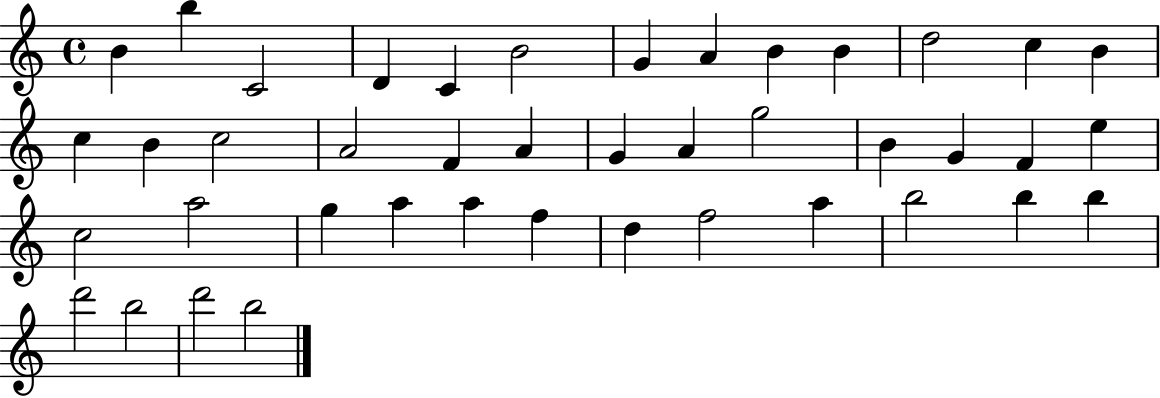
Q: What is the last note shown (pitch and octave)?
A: B5